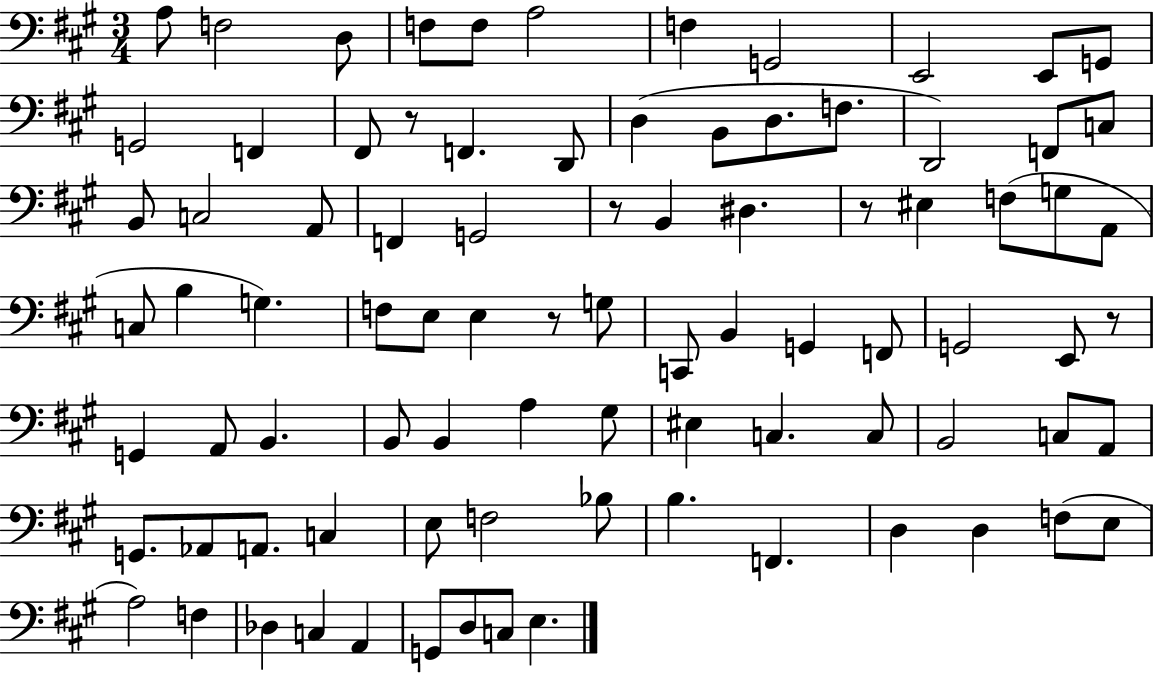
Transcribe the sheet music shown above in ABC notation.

X:1
T:
M:3/4
L:1/8
K:A clef=bass
A, =F,4 D, | =F, =F, A,4 | =F,2 =G,,4 | E,,4 E,, =G,, |
=G,,4 =F,,2 | F,, z =F,,3 D,, | (D,2 B,, D,3/2 =F,3/2 | D,,4) =F,, =C, |
B,, =C,4 A,, | =F,,2 =G,,4 | z B,,2 ^D,3 | z ^E,2 (=F, =G, A,, |
=C, B,2 =G,3) | =F, E, E,2 z =G, | =C,, B,,2 =G,,2 =F,, | =G,,4 E,, z |
=G,,2 A,, B,,3 | B,, B,,2 A,2 G, | ^E,2 =C,3 =C, | B,,4 =C, A,, |
=G,,3/2 _A,, =A,,3/2 =C,2 | E, =F,4 _B, | B,3 =F,,3 | D,2 D,2 (=F, E, |
A,4) =F,2 | _D,2 =C,2 A,,2 | =G,, D, =C, E,3 |]